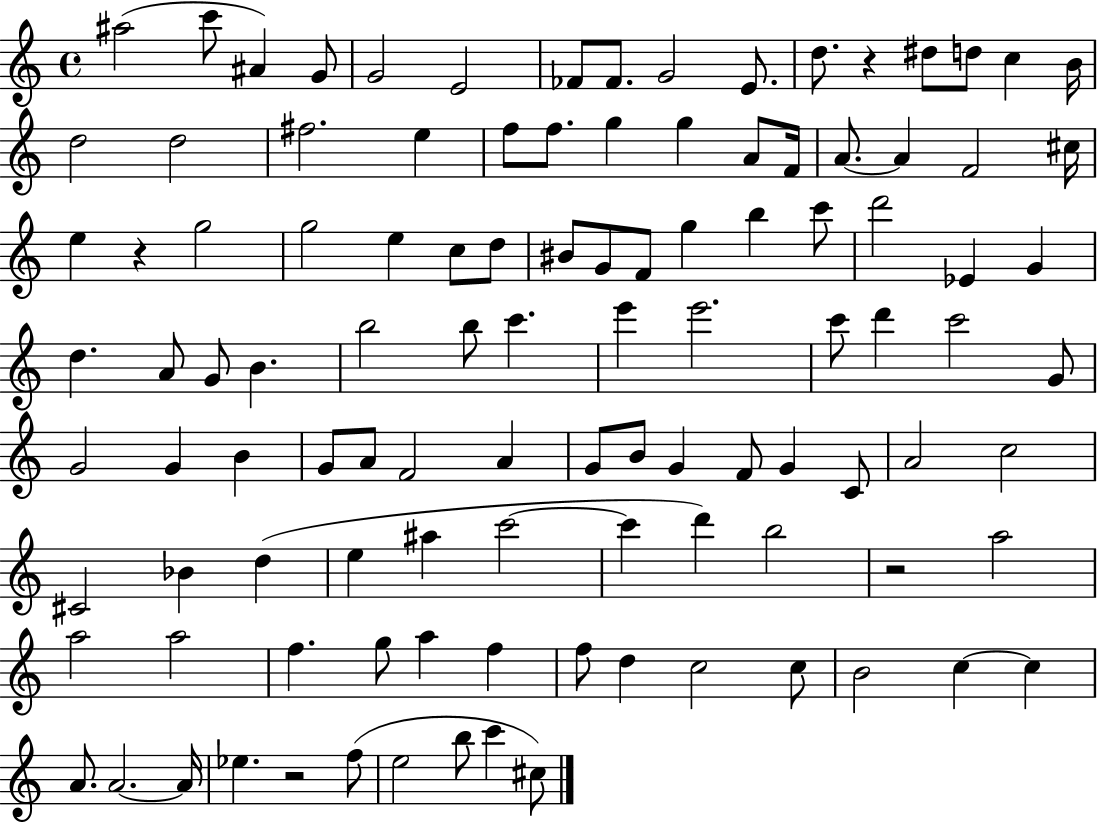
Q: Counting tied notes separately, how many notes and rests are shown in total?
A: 108